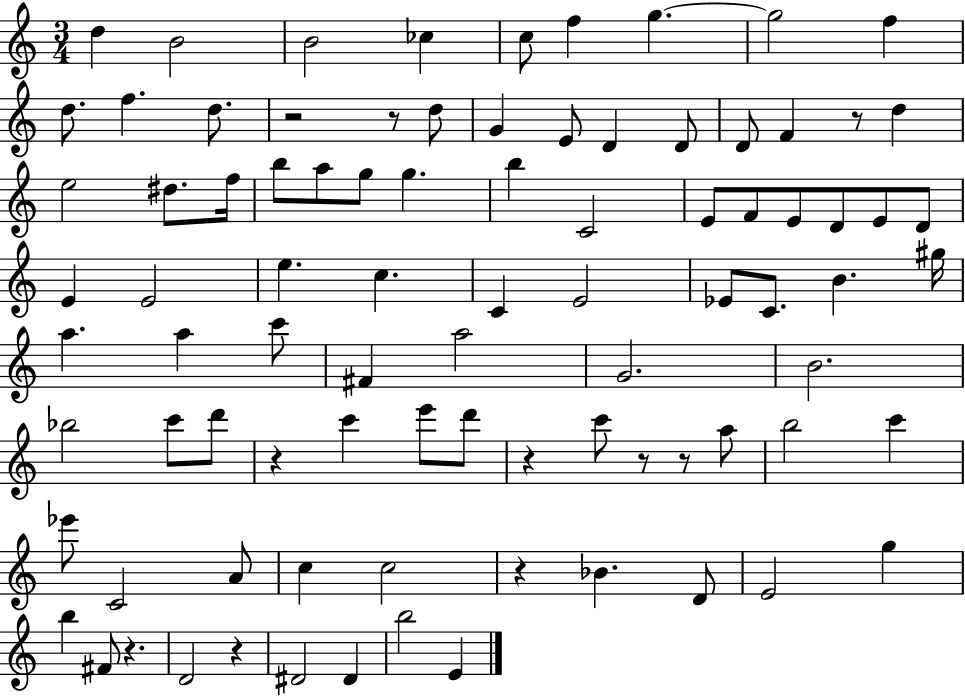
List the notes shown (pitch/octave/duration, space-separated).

D5/q B4/h B4/h Cb5/q C5/e F5/q G5/q. G5/h F5/q D5/e. F5/q. D5/e. R/h R/e D5/e G4/q E4/e D4/q D4/e D4/e F4/q R/e D5/q E5/h D#5/e. F5/s B5/e A5/e G5/e G5/q. B5/q C4/h E4/e F4/e E4/e D4/e E4/e D4/e E4/q E4/h E5/q. C5/q. C4/q E4/h Eb4/e C4/e. B4/q. G#5/s A5/q. A5/q C6/e F#4/q A5/h G4/h. B4/h. Bb5/h C6/e D6/e R/q C6/q E6/e D6/e R/q C6/e R/e R/e A5/e B5/h C6/q Eb6/e C4/h A4/e C5/q C5/h R/q Bb4/q. D4/e E4/h G5/q B5/q F#4/e R/q. D4/h R/q D#4/h D#4/q B5/h E4/q